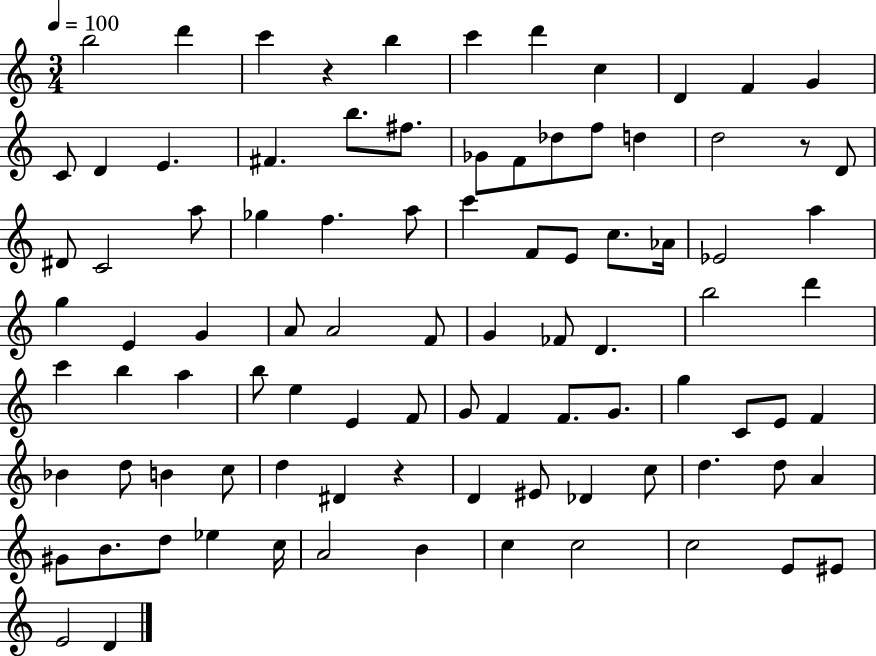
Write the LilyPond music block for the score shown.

{
  \clef treble
  \numericTimeSignature
  \time 3/4
  \key c \major
  \tempo 4 = 100
  b''2 d'''4 | c'''4 r4 b''4 | c'''4 d'''4 c''4 | d'4 f'4 g'4 | \break c'8 d'4 e'4. | fis'4. b''8. fis''8. | ges'8 f'8 des''8 f''8 d''4 | d''2 r8 d'8 | \break dis'8 c'2 a''8 | ges''4 f''4. a''8 | c'''4 f'8 e'8 c''8. aes'16 | ees'2 a''4 | \break g''4 e'4 g'4 | a'8 a'2 f'8 | g'4 fes'8 d'4. | b''2 d'''4 | \break c'''4 b''4 a''4 | b''8 e''4 e'4 f'8 | g'8 f'4 f'8. g'8. | g''4 c'8 e'8 f'4 | \break bes'4 d''8 b'4 c''8 | d''4 dis'4 r4 | d'4 eis'8 des'4 c''8 | d''4. d''8 a'4 | \break gis'8 b'8. d''8 ees''4 c''16 | a'2 b'4 | c''4 c''2 | c''2 e'8 eis'8 | \break e'2 d'4 | \bar "|."
}